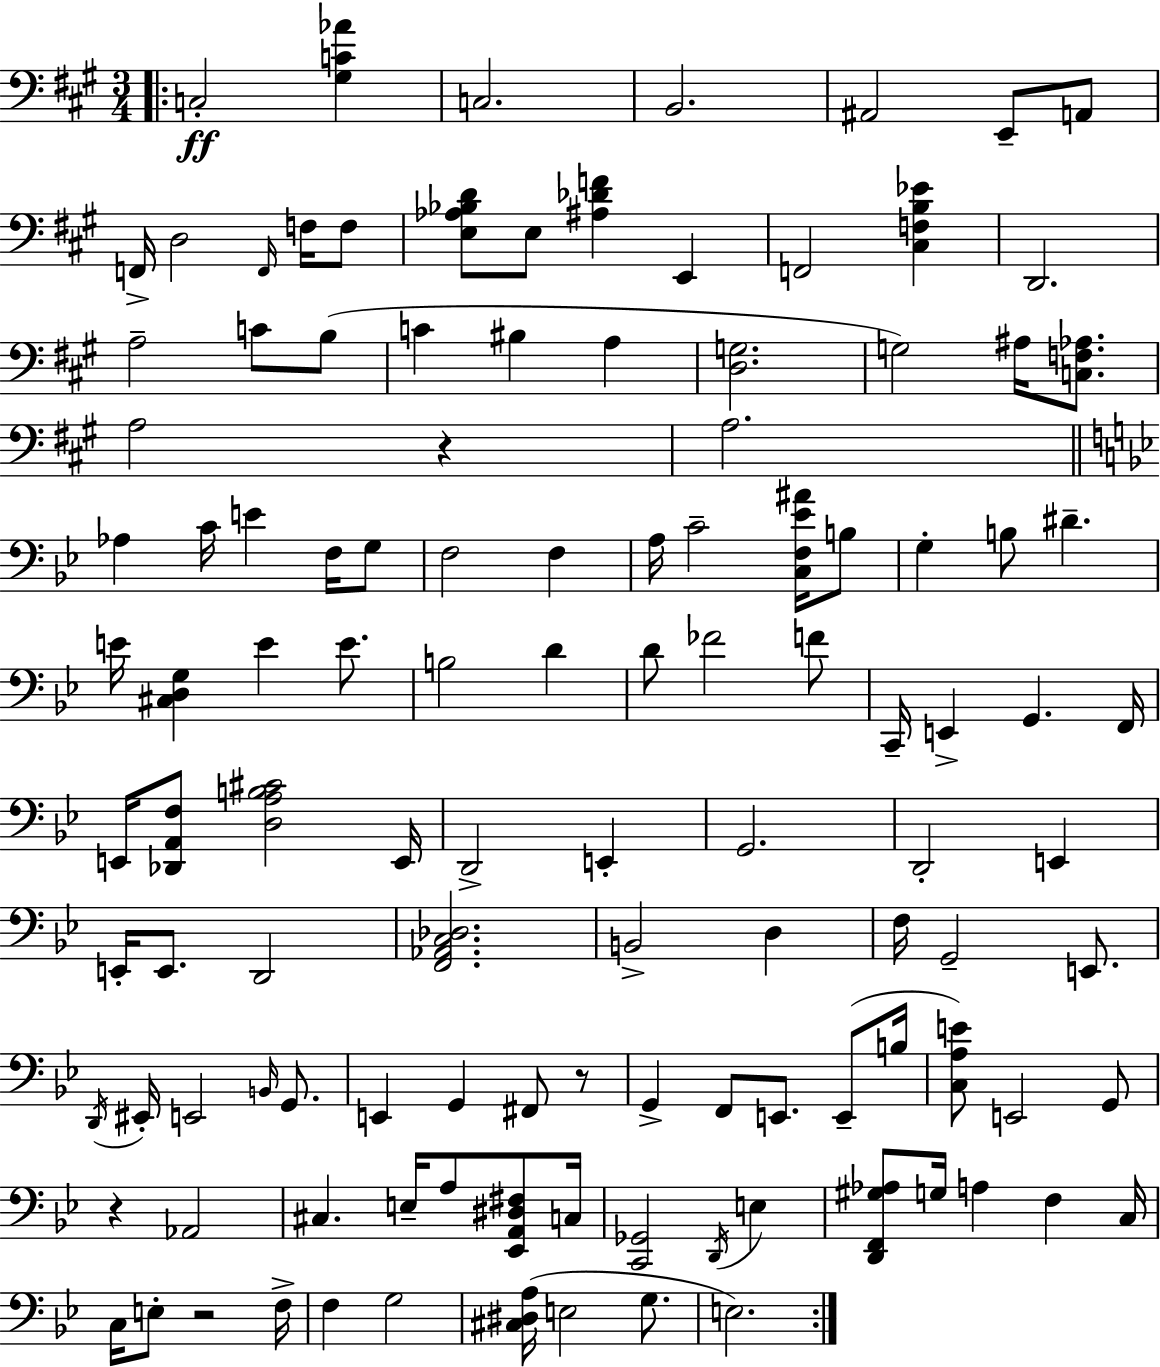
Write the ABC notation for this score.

X:1
T:
M:3/4
L:1/8
K:A clef=bass
|: !ff!.=C,4 [G,=C_A]2 | =C,6 | B,,6 | ^A,,4 !tenuto!E,, =A,, |
!accent!=F,,/2 D,4 {=F,,/2} =F,/2 =F, | [E,_A,_B,D] E, [^A,_D=F]2 E,,2 | =F,,4 [C,=F,B,_E]2 | D,,6 |
!tenuto!A,4 =C (B, | =C2 ^B,2 A,2 | [D,=G,]6 | =G,4) ^A,/2 [=C,=F,_A,]3/2 |
A,4 z2 | A,6 ||
K:Gm clef=bass
_A,2 C/2 =E2 F,/2 G, | F,4 F,2 | A,/2 !tenuto!C4 [C,F,E^A]/2 =B, | .G,2 =B, !tenuto!^D3 |
=E/2 [^C,D,G,]2 =E2 =E3/2 | =B,4 D2 | D _F4 =F | !tenuto!C,,/2 !accent!=E,,2 G,,3 F,,/2 |
=E,,/2 [_D,,A,,F,] [=D,A,=B,^C]4 =E,,/2 | !accent!D,,4 .=E,,2 | G,,6 | .D,,4 =E,,2 |
.=E,,/2 =E,,3/2 D,,4 | [F,,_A,,C,_D,]6 | !accent!=B,,4 D,2 | F,/2 !tenuto!G,,4 =E,,3/2 |
{/D,,/2} .^E,,/2 =E,,4 {=B,,/2} G,,3/2 | =E,,2 G,,2 ^F,, z | !accent!G,,2 F,, =E,,3/2 (!tenuto!=E,, =B,/2 | [C,A,=E]) =E,,4 G,, |
z2 _A,,4 | ^C,3 !tenuto!=E,/2 A, [_E,,A,,^D,^F,] =C,/2 | [C,,_G,,]4 {/D,,/2} =E,2 | [D,,F,,^G,_A,] =G,/2 =A,2 F,2 C,/2 |
C,/2 .=E, z4 !accent!F,/2 | F,2 G,4 | ([^C,^D,A,]/2 =E,4 G,3/2 | =E,6) :|